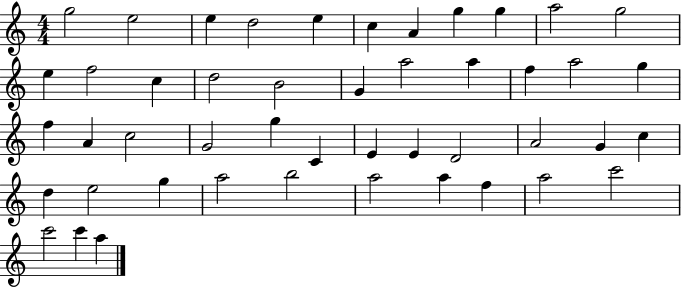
G5/h E5/h E5/q D5/h E5/q C5/q A4/q G5/q G5/q A5/h G5/h E5/q F5/h C5/q D5/h B4/h G4/q A5/h A5/q F5/q A5/h G5/q F5/q A4/q C5/h G4/h G5/q C4/q E4/q E4/q D4/h A4/h G4/q C5/q D5/q E5/h G5/q A5/h B5/h A5/h A5/q F5/q A5/h C6/h C6/h C6/q A5/q